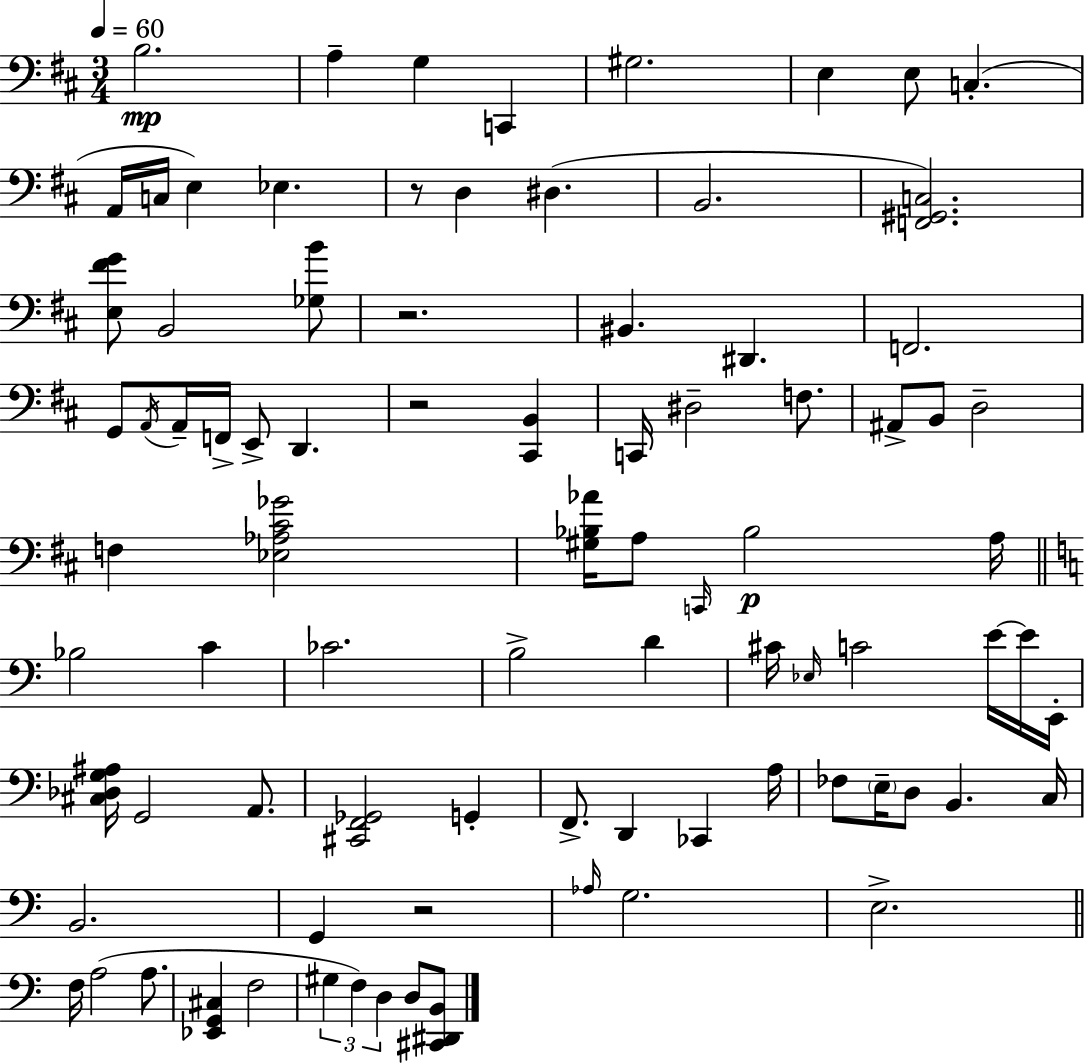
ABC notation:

X:1
T:
M:3/4
L:1/8
Q:1/4=60
K:D clef=bass
!mp!B,6 | !tenuto!A,2 G,2 =C,,2 | ^G,6 | E,2 E, (.=C,3 |
A,,/2 =C,/2 E,2) _E,3 | z D,2 (^D,3 | B,,6 | [=F,,^G,,=C,]6) |
[E,FG] B,,4 [_G,B] | z6 | ^B,,3 ^D,,3 | =F,,6 |
G,, {/A,,/2} !tenuto!A,,/2 !accent!=F,,/2 !accent!E,, D,,3 | z4 [C,,B,,]2 | =C,,/2 !tenuto!^D,4 =F,3/2 | !accent!^A,, B,, !tenuto!D,4 |
=F,2 [_E,_A,C_G]4 | [^G,_B,_A]/2 =A, {=C,,/2} !p!_B,4 =A,/2 ||
K:Am clef=bass
_B,4 C2 | _C6 | !accent!B,4 D2 | ^C/2 {_E,/2} =C4 =E/2- =E/2 .=E,,/2 |
[^C,_D,G,^A,]/2 G,,4 =A,,3/2 | [^C,,F,,_G,,]4 .=G,,2 | !accent!F,,3/2 D,,2 _C,,2 A,/2 | _F, !tenuto!E,/2 D, B,,3 C,/2 |
B,,6 | G,,2 z4 | {_A,/2} G,6 | !accent!E,6 ||
K:C clef=bass
F,/2 (A,4 A,3/2 | [_E,,G,,^C,]2 F,4 | (3^G,2 F,2) D,2 D, [^C,,^D,,B,,] |]